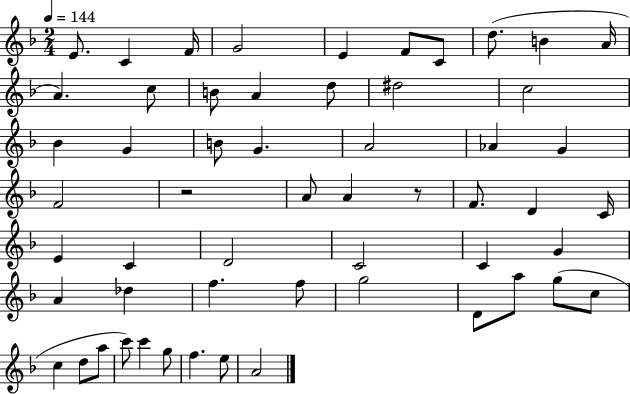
E4/e. C4/q F4/s G4/h E4/q F4/e C4/e D5/e. B4/q A4/s A4/q. C5/e B4/e A4/q D5/e D#5/h C5/h Bb4/q G4/q B4/e G4/q. A4/h Ab4/q G4/q F4/h R/h A4/e A4/q R/e F4/e. D4/q C4/s E4/q C4/q D4/h C4/h C4/q G4/q A4/q Db5/q F5/q. F5/e G5/h D4/e A5/e G5/e C5/e C5/q D5/e A5/e C6/e C6/q G5/e F5/q. E5/e A4/h